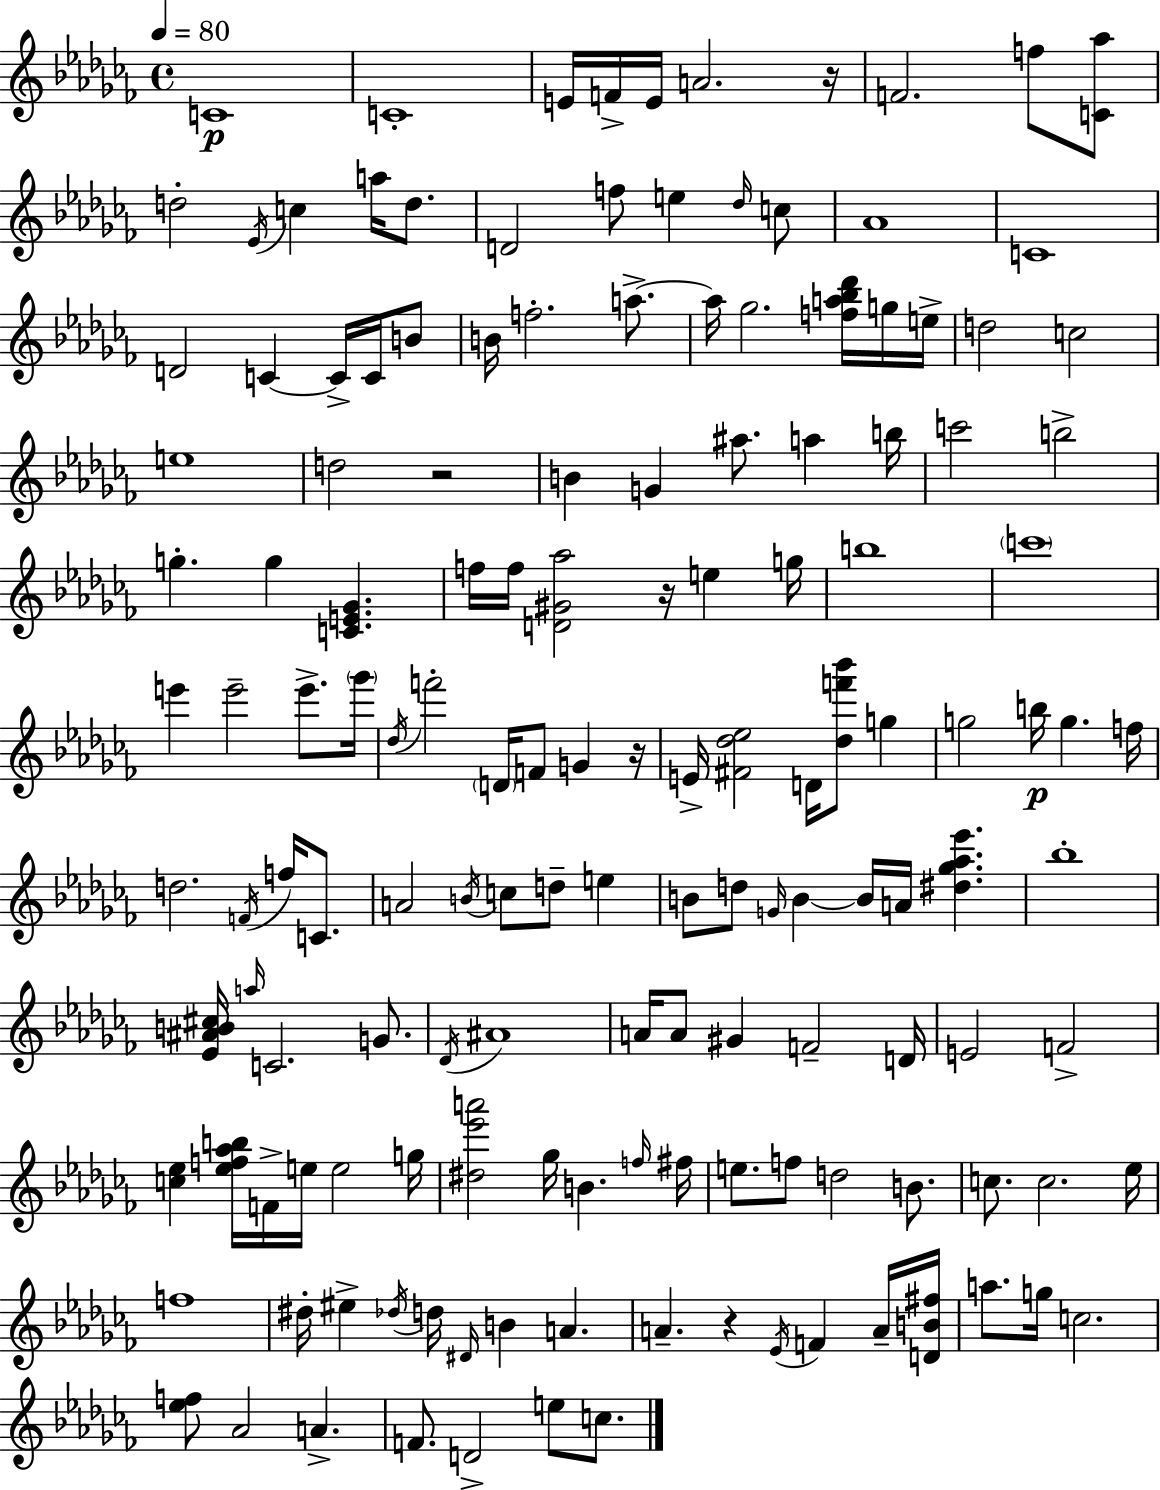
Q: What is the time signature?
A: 4/4